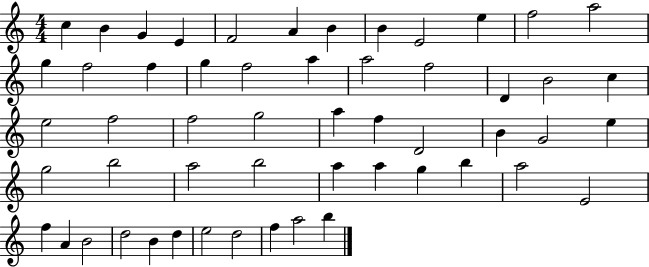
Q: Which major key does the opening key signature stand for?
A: C major